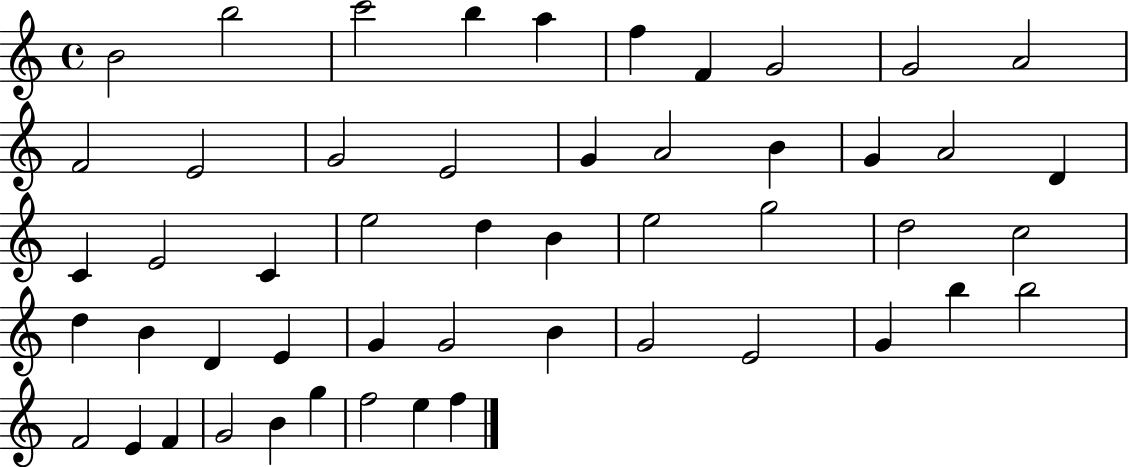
{
  \clef treble
  \time 4/4
  \defaultTimeSignature
  \key c \major
  b'2 b''2 | c'''2 b''4 a''4 | f''4 f'4 g'2 | g'2 a'2 | \break f'2 e'2 | g'2 e'2 | g'4 a'2 b'4 | g'4 a'2 d'4 | \break c'4 e'2 c'4 | e''2 d''4 b'4 | e''2 g''2 | d''2 c''2 | \break d''4 b'4 d'4 e'4 | g'4 g'2 b'4 | g'2 e'2 | g'4 b''4 b''2 | \break f'2 e'4 f'4 | g'2 b'4 g''4 | f''2 e''4 f''4 | \bar "|."
}